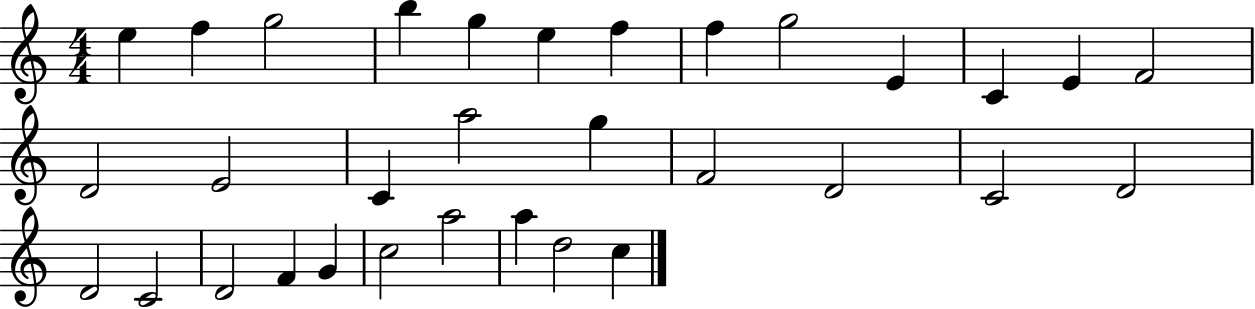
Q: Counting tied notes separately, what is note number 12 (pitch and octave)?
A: E4